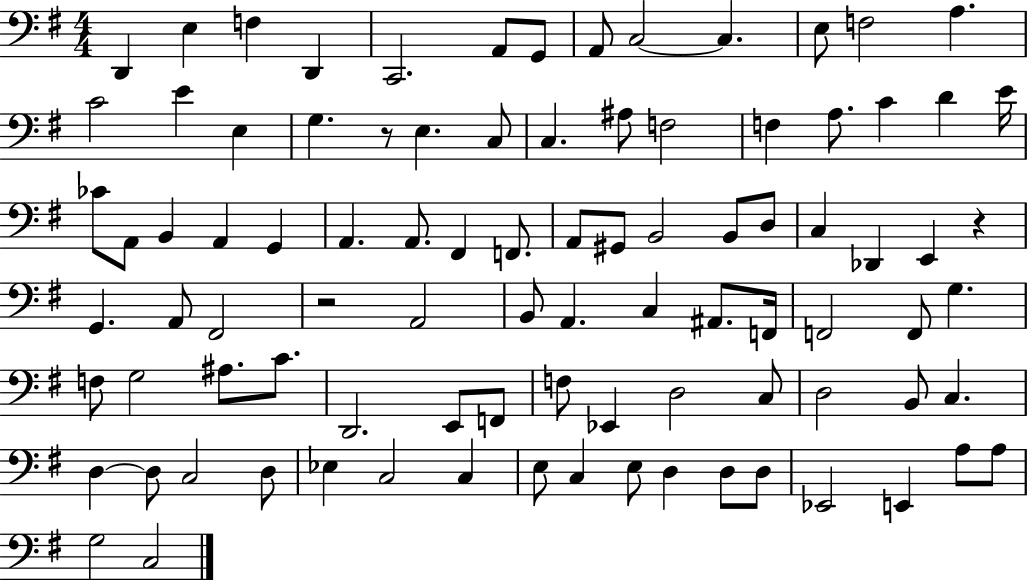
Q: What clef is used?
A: bass